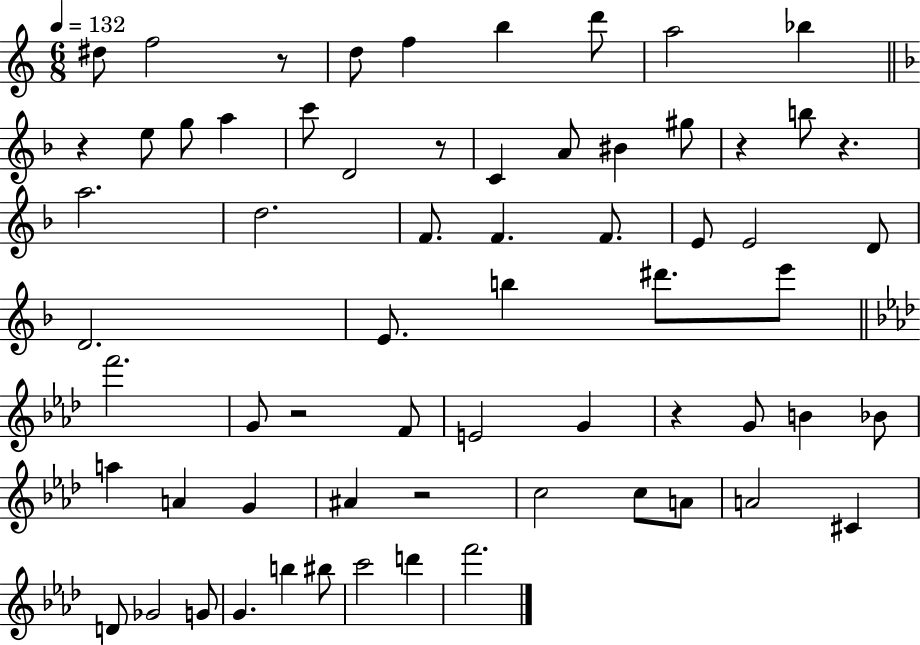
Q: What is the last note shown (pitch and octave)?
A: F6